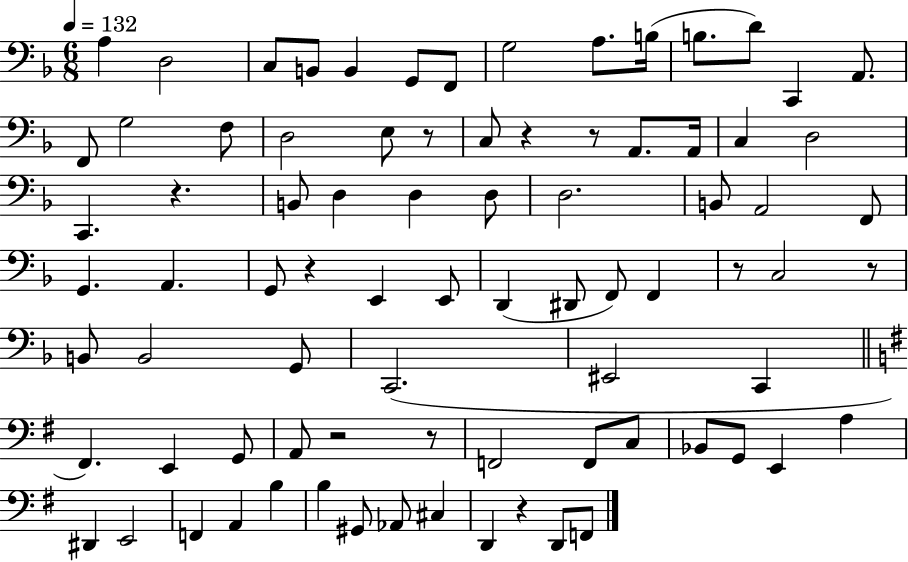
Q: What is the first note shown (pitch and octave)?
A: A3